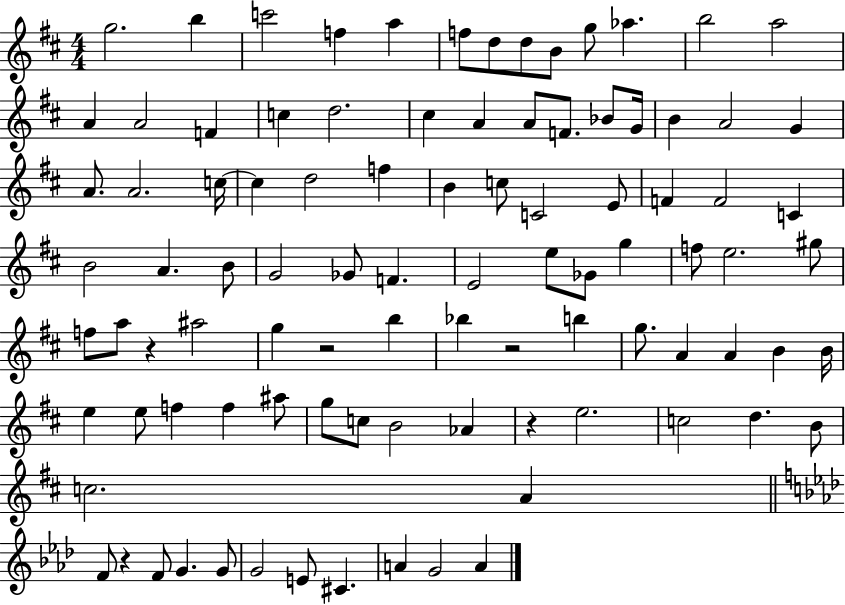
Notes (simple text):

G5/h. B5/q C6/h F5/q A5/q F5/e D5/e D5/e B4/e G5/e Ab5/q. B5/h A5/h A4/q A4/h F4/q C5/q D5/h. C#5/q A4/q A4/e F4/e. Bb4/e G4/s B4/q A4/h G4/q A4/e. A4/h. C5/s C5/q D5/h F5/q B4/q C5/e C4/h E4/e F4/q F4/h C4/q B4/h A4/q. B4/e G4/h Gb4/e F4/q. E4/h E5/e Gb4/e G5/q F5/e E5/h. G#5/e F5/e A5/e R/q A#5/h G5/q R/h B5/q Bb5/q R/h B5/q G5/e. A4/q A4/q B4/q B4/s E5/q E5/e F5/q F5/q A#5/e G5/e C5/e B4/h Ab4/q R/q E5/h. C5/h D5/q. B4/e C5/h. A4/q F4/e R/q F4/e G4/q. G4/e G4/h E4/e C#4/q. A4/q G4/h A4/q